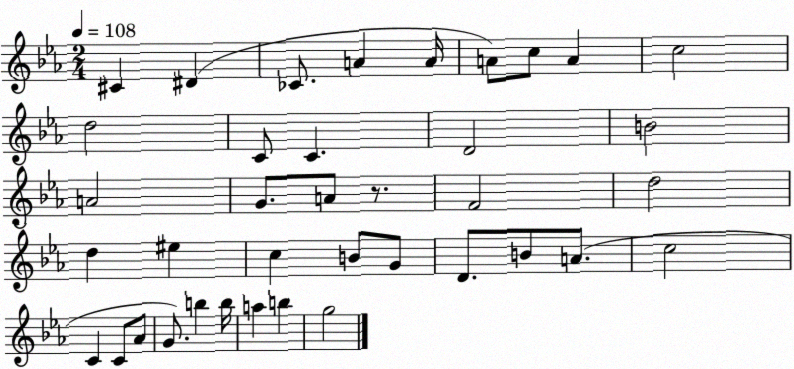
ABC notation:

X:1
T:
M:2/4
L:1/8
Q:1/4=108
K:Eb
^C2 (^D2 | _C3/2 =A2 =A/2 | =A) c =A2 | c4 |
d4 | C C3 | D4 | =B4 |
=A4 | G3/2 =A z3/2 | F4 | d4 |
d2 ^e2 | c2 =B G | D3/2 =B (=A3/2 | c4 |
C2 C A | G3/2) =b2 =b/2 | =a2 =b2 | g4 |]